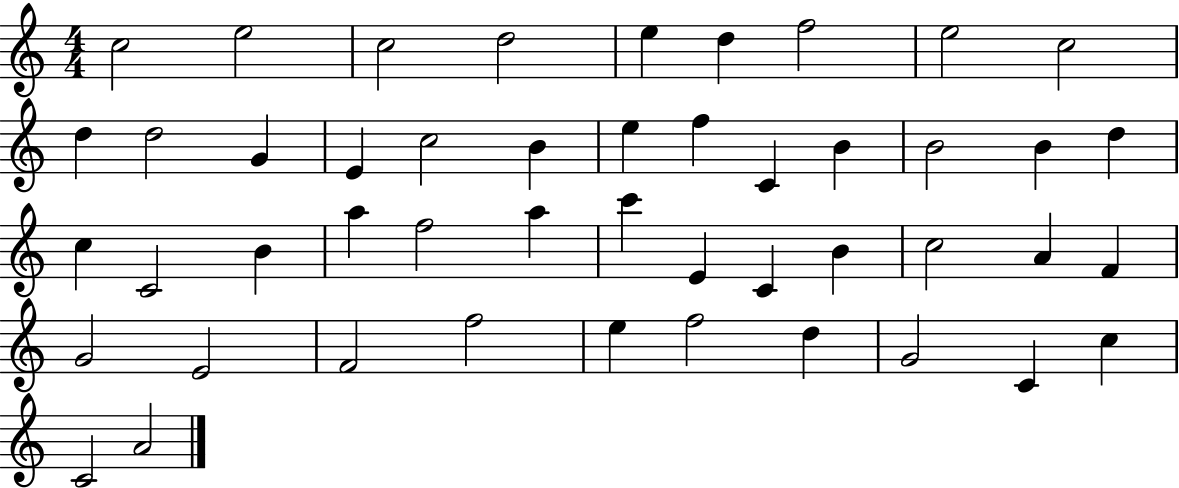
X:1
T:
M:4/4
L:1/8
K:C
c4 e4 | c4 d4 | e2 d2 f4 | e4 c4 |
d2 d4 G2 | E2 c4 B2 | e2 f2 C2 B2 | B4 B2 d2 |
c2 C4 B2 | a2 f4 a2 | c'2 E2 C2 B2 | c4 A2 F2 |
G4 E4 | F4 f4 | e2 f4 d2 | G4 C2 c2 |
C4 A4 |]